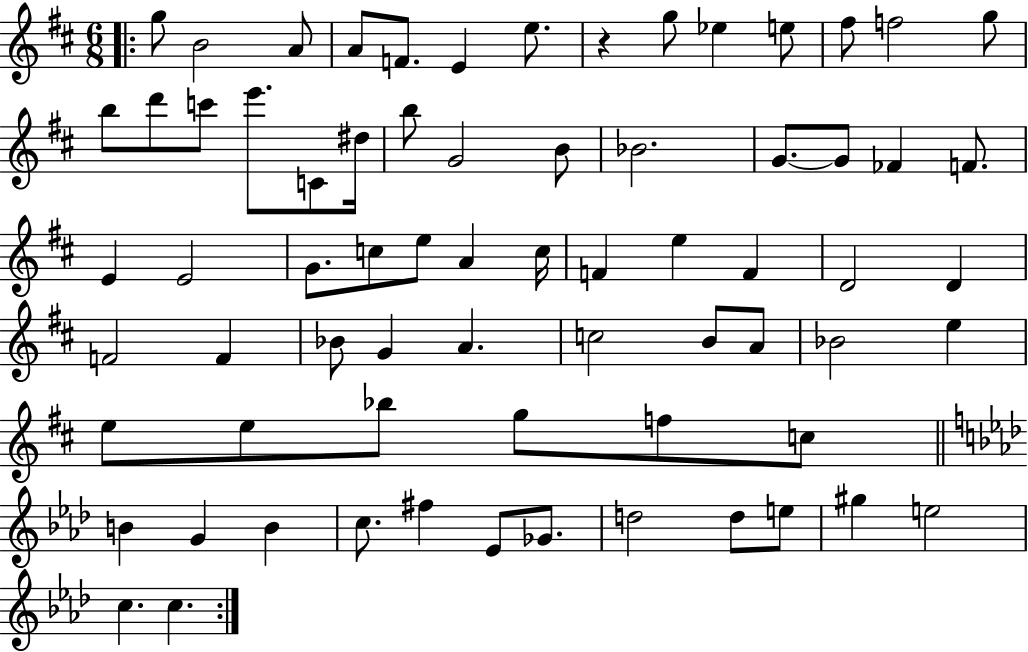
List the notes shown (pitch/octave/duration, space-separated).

G5/e B4/h A4/e A4/e F4/e. E4/q E5/e. R/q G5/e Eb5/q E5/e F#5/e F5/h G5/e B5/e D6/e C6/e E6/e. C4/e D#5/s B5/e G4/h B4/e Bb4/h. G4/e. G4/e Fb4/q F4/e. E4/q E4/h G4/e. C5/e E5/e A4/q C5/s F4/q E5/q F4/q D4/h D4/q F4/h F4/q Bb4/e G4/q A4/q. C5/h B4/e A4/e Bb4/h E5/q E5/e E5/e Bb5/e G5/e F5/e C5/e B4/q G4/q B4/q C5/e. F#5/q Eb4/e Gb4/e. D5/h D5/e E5/e G#5/q E5/h C5/q. C5/q.